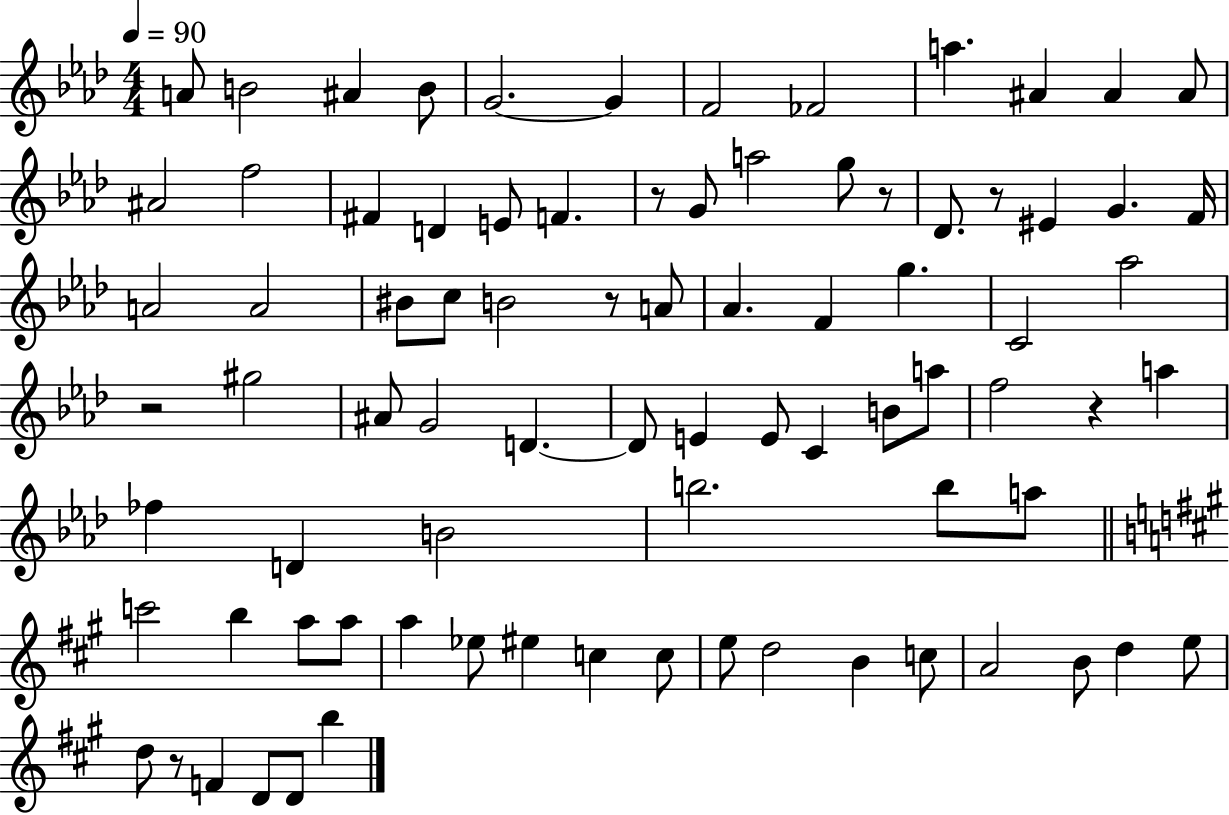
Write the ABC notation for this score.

X:1
T:
M:4/4
L:1/8
Q:1/4=90
K:Ab
=A =B4 ^A2 =B | G6- G2 | F4 _F4 | =a3 ^A2 ^A2 ^A |
^A4 f4 | ^F2 =D2 =E =F3 | z G =a4 g z | D3/2 z ^E2 G3 F/2 |
=A4 =A4 | ^B c =B4 z =A | A3 F2 g3 | C4 a4 |
z4 ^g4 | ^A G4 =D3- | =D =E2 =E C2 =B =a | f4 z2 =a2 |
_f2 =D2 =B4 | =b6 =b =a ||
K:A
=c'4 b2 a a | a2 _e ^e2 =c2 =c | e d4 B2 =c | A4 B d2 e |
d z =F2 D D b2 |]